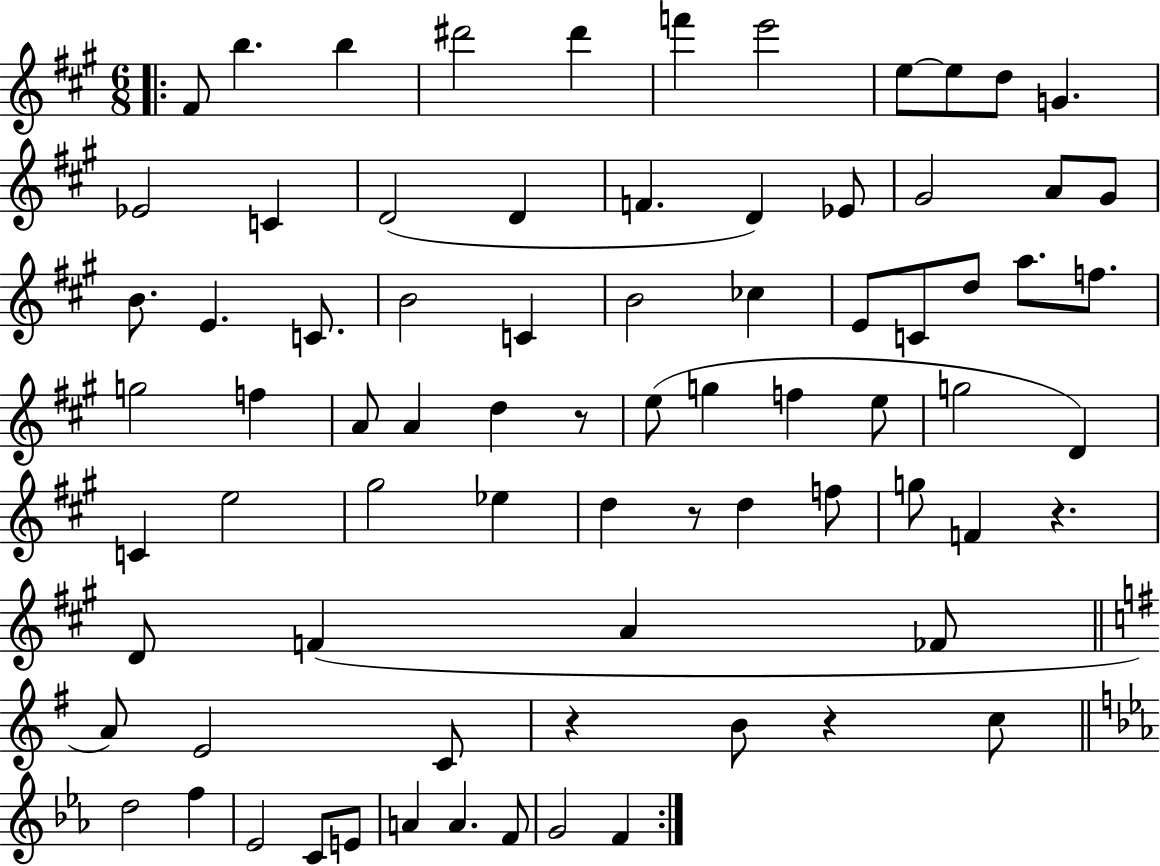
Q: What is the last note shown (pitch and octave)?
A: F4